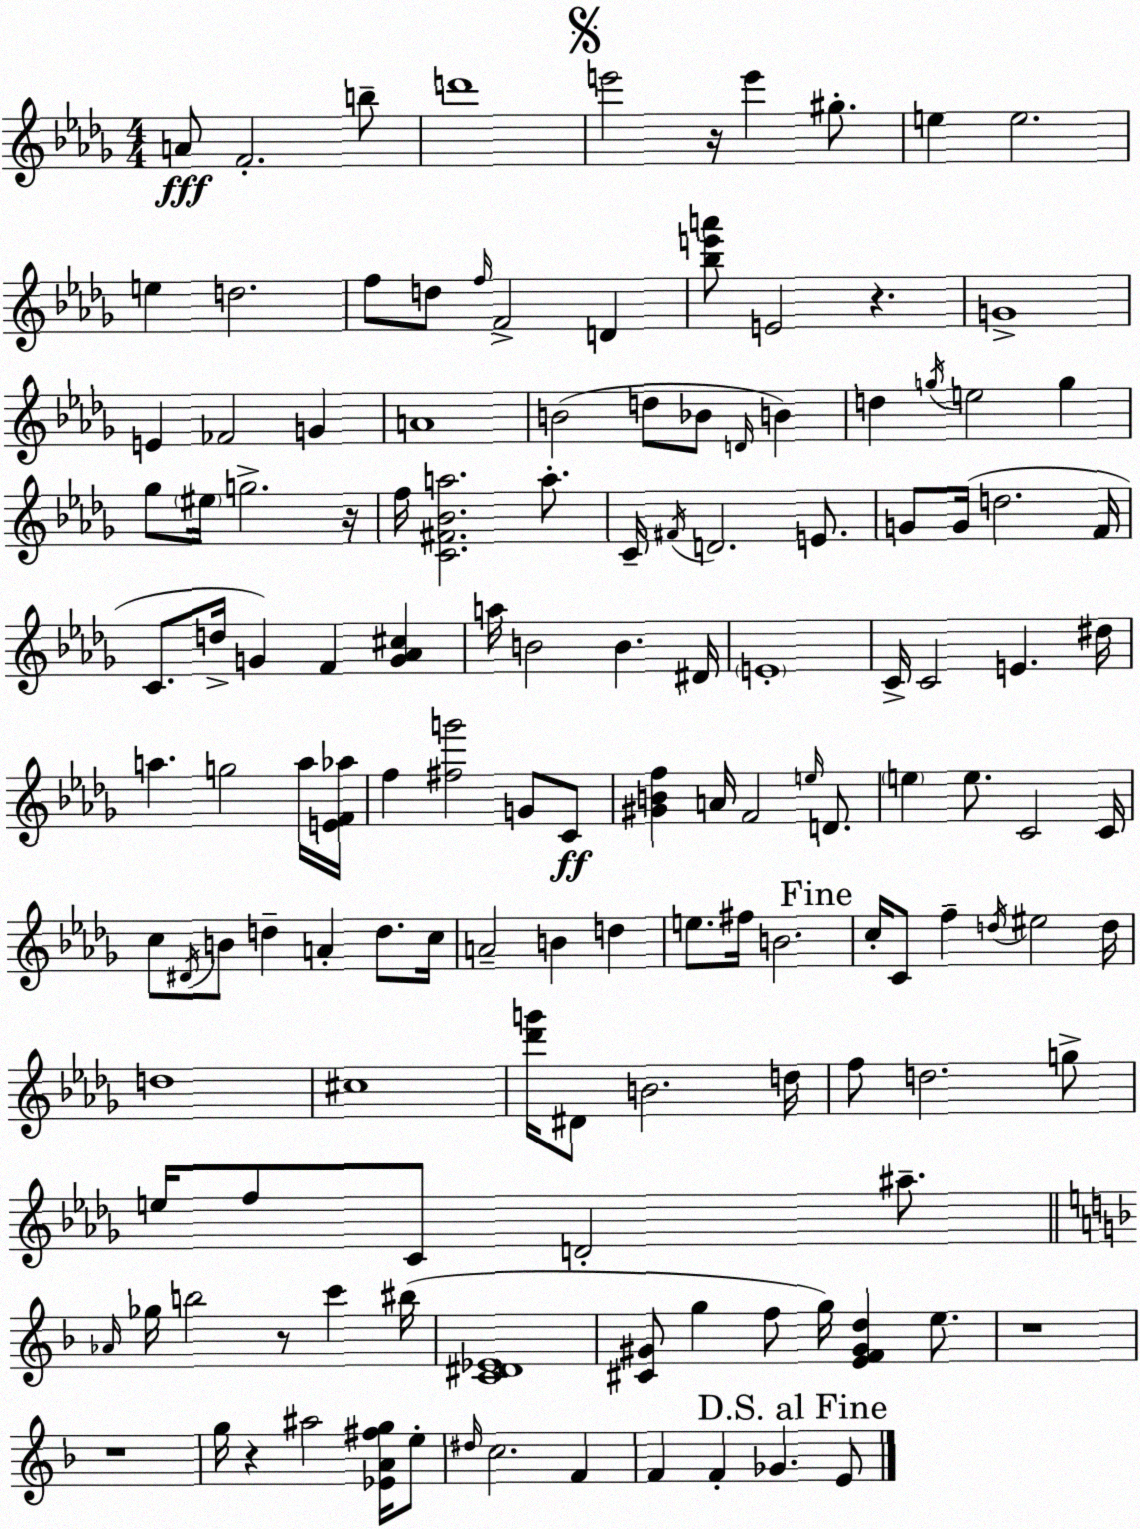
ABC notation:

X:1
T:
M:4/4
L:1/8
K:Bbm
!fff!=A .F6 !tenuto!=b | =d'8 !segno!| =e'4 z/2 =e'2 .^g3/2 | =e2 =e6 |
=e2 =d6 | f =d {f/2} !accent!F4 =D2 | [b=e'=a'] =E4 z3 | !accent!=G8 |
=E2 _F4 =G2 | =A8 | (=B4 =d _B {=D/2} =B2) | =d2 {/=g/2} =e4 =g2 |
g ^e/2 !accent!=g6 z/2 | f/2 [C^FB=a]6 .=a3/2 | !tenuto!C/2 {/^F/2} =D6 =E3/2 | =G (=G/2 =d6 F/2 |
C3/2 !accent!=d/2 =G2) F2 [=GA^c]2 | =a/2 =B4 =B3 ^D/2 | .=E8 | !accent!C/2 C4 =E3 ^d/2 |
=a3 =g4 =a/2 [=EF_a]/2 | f2 [^f=g']4 =G !ff!C | [^G=Bf]2 =A/2 F4 {=e/2} =D3/2 | =e2 =e3/2 C4 C/2 |
c {/^D/2} =B !tenuto!=d2 .=A2 =d3/2 c/2 | !tenuto!=A4 =B2 =d2 | =e3/2 ^f/2 =B6 "^Fine"| .c/2 C !tenuto!f2 {/=d/2} ^e4 =d/2 |
=d8 | ^c8 | [d'=g']/2 ^D =B6 =d/2 | f =d6 !accent!=g |
=e/2 f C .=D4 !tenuto!^a3/2 ||
K:Dm
{_A/2} _g/2 =b4 z c'2 (^b/2 | [C^D_E]8 | [^C^G] =g2 f =g/2) [EF^Gd]2 e3/2 | z8 |
z8 | g/2 z2 ^a4 [_E=A^fg]/2 .=e | {^d/2} c6 F2 | F2 .F2 _G3 E "^D.S. al Fine"|]